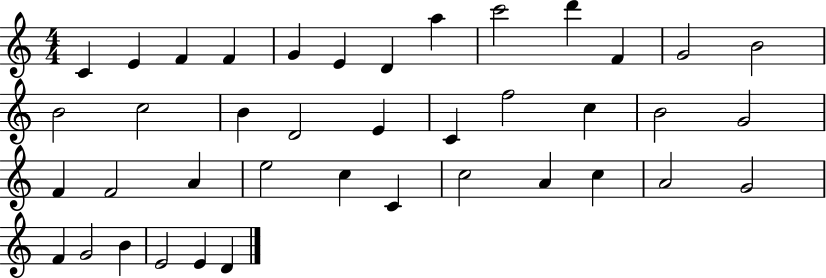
{
  \clef treble
  \numericTimeSignature
  \time 4/4
  \key c \major
  c'4 e'4 f'4 f'4 | g'4 e'4 d'4 a''4 | c'''2 d'''4 f'4 | g'2 b'2 | \break b'2 c''2 | b'4 d'2 e'4 | c'4 f''2 c''4 | b'2 g'2 | \break f'4 f'2 a'4 | e''2 c''4 c'4 | c''2 a'4 c''4 | a'2 g'2 | \break f'4 g'2 b'4 | e'2 e'4 d'4 | \bar "|."
}